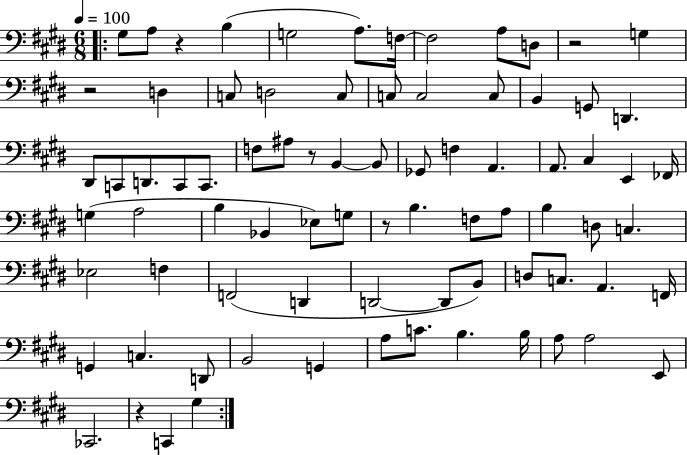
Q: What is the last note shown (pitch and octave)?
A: G#3